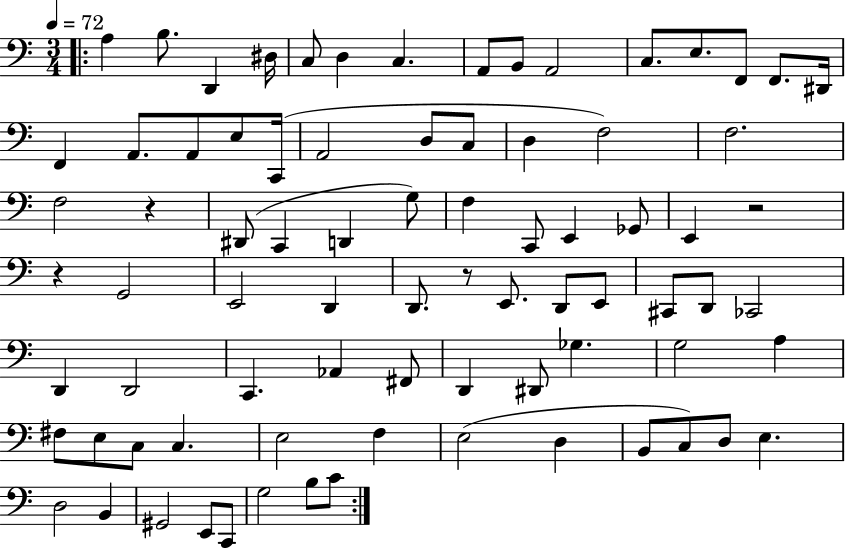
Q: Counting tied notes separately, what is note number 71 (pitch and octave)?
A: G#2